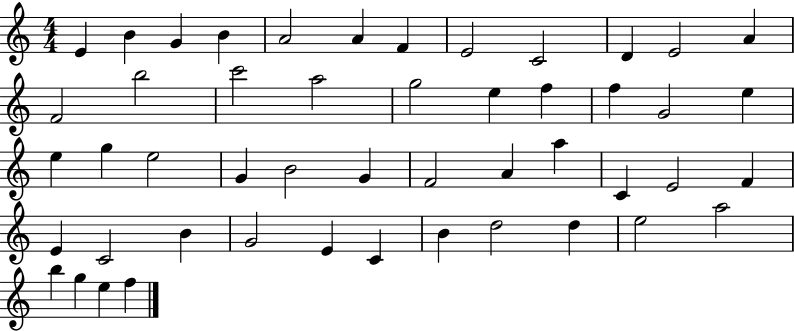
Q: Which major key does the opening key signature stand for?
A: C major